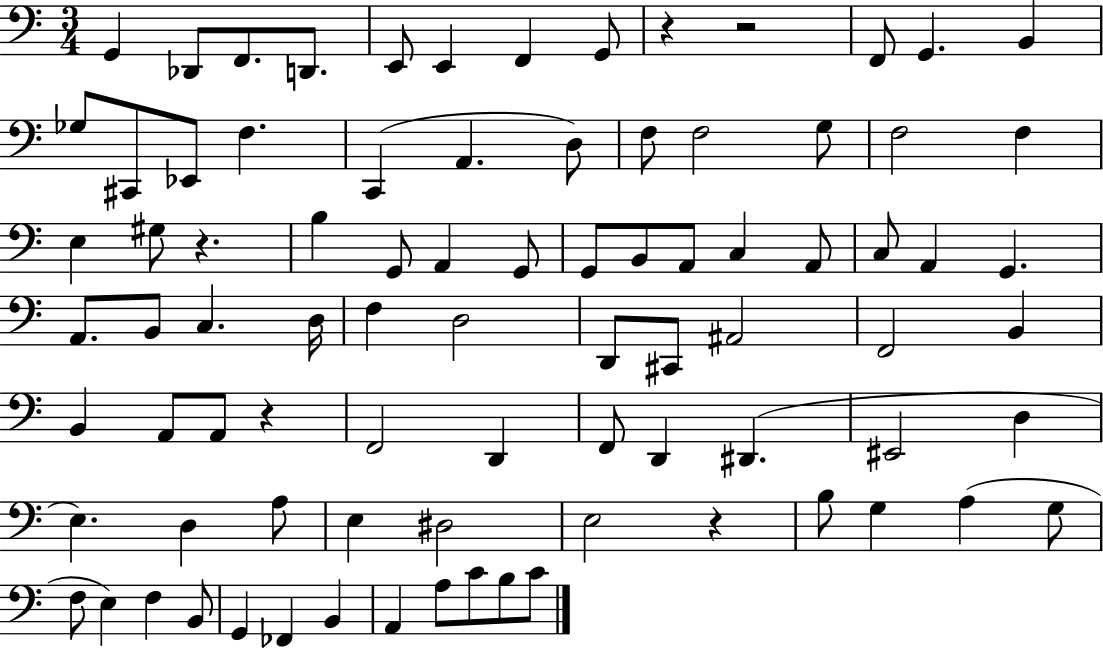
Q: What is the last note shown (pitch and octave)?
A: C4